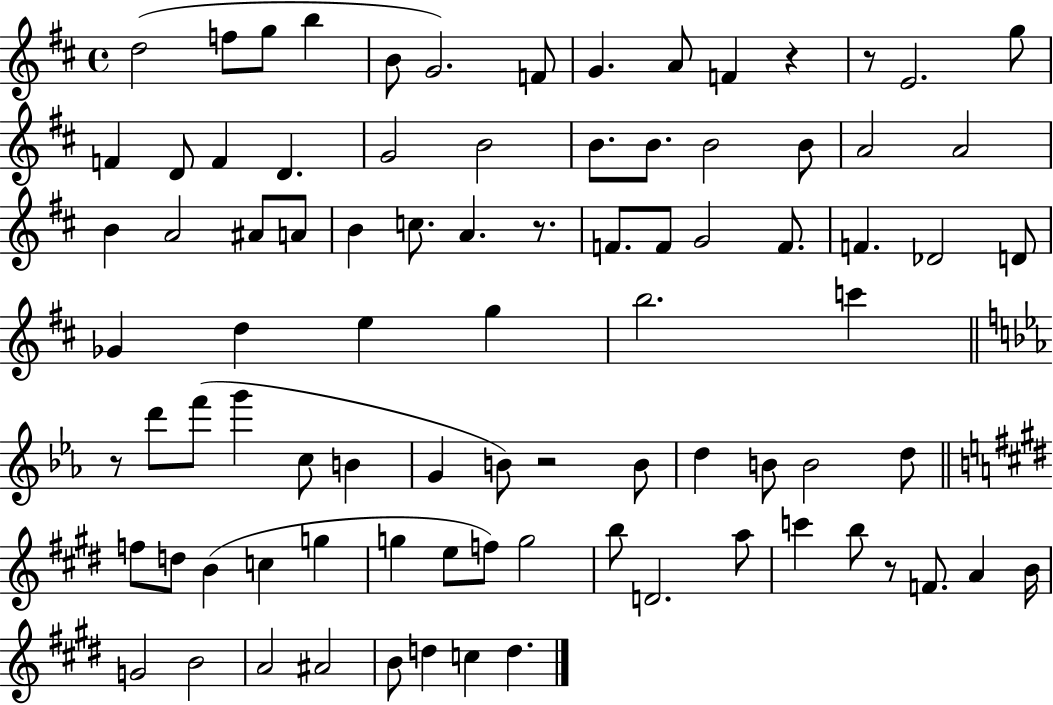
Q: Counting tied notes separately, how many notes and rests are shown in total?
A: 87